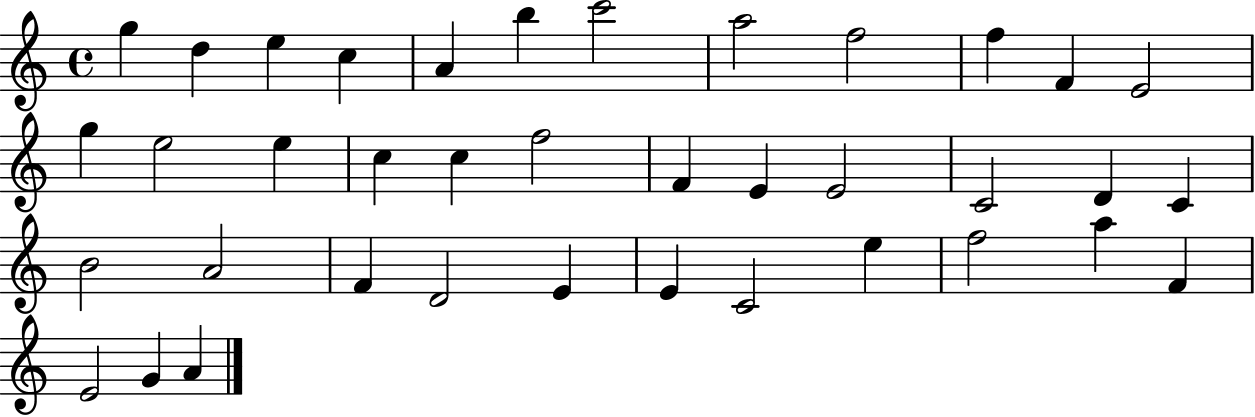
G5/q D5/q E5/q C5/q A4/q B5/q C6/h A5/h F5/h F5/q F4/q E4/h G5/q E5/h E5/q C5/q C5/q F5/h F4/q E4/q E4/h C4/h D4/q C4/q B4/h A4/h F4/q D4/h E4/q E4/q C4/h E5/q F5/h A5/q F4/q E4/h G4/q A4/q